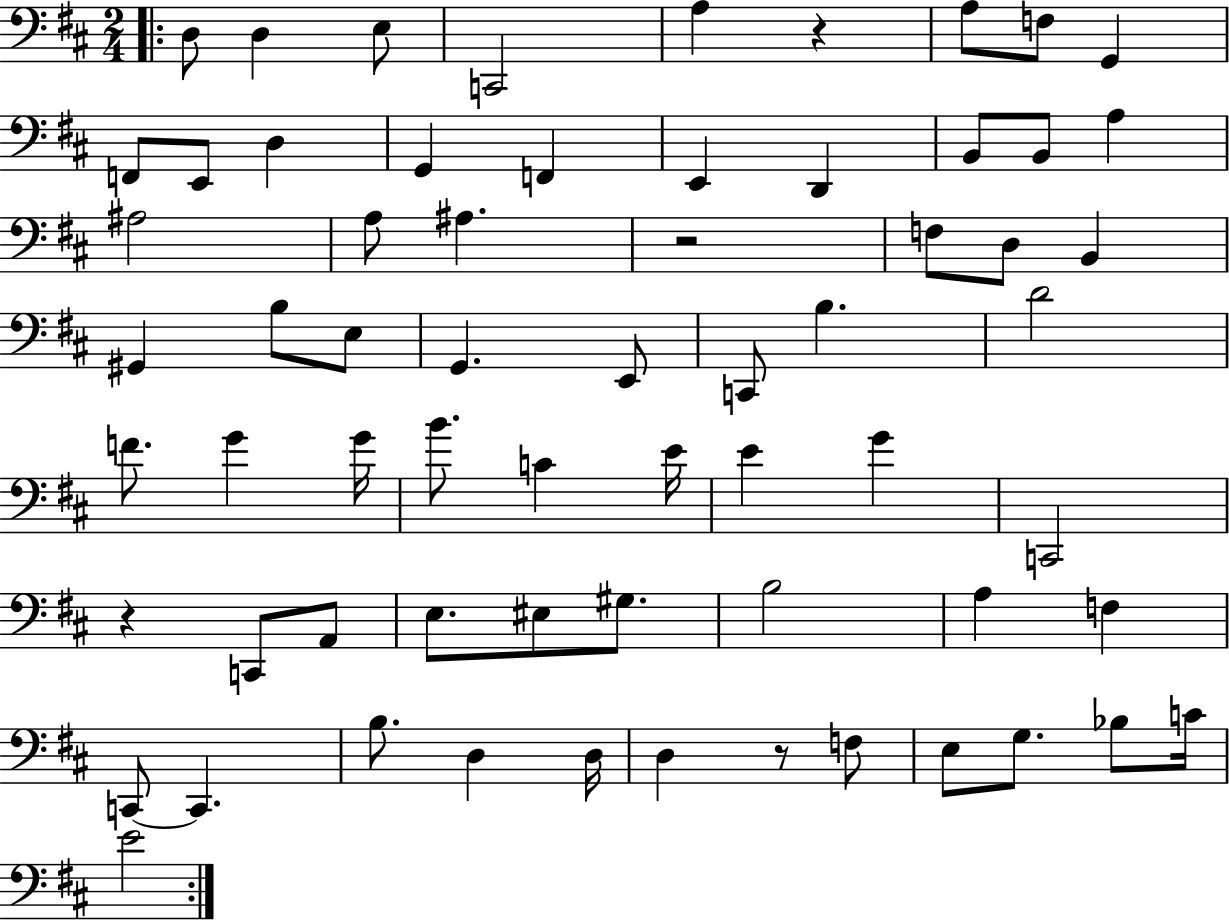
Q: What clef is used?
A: bass